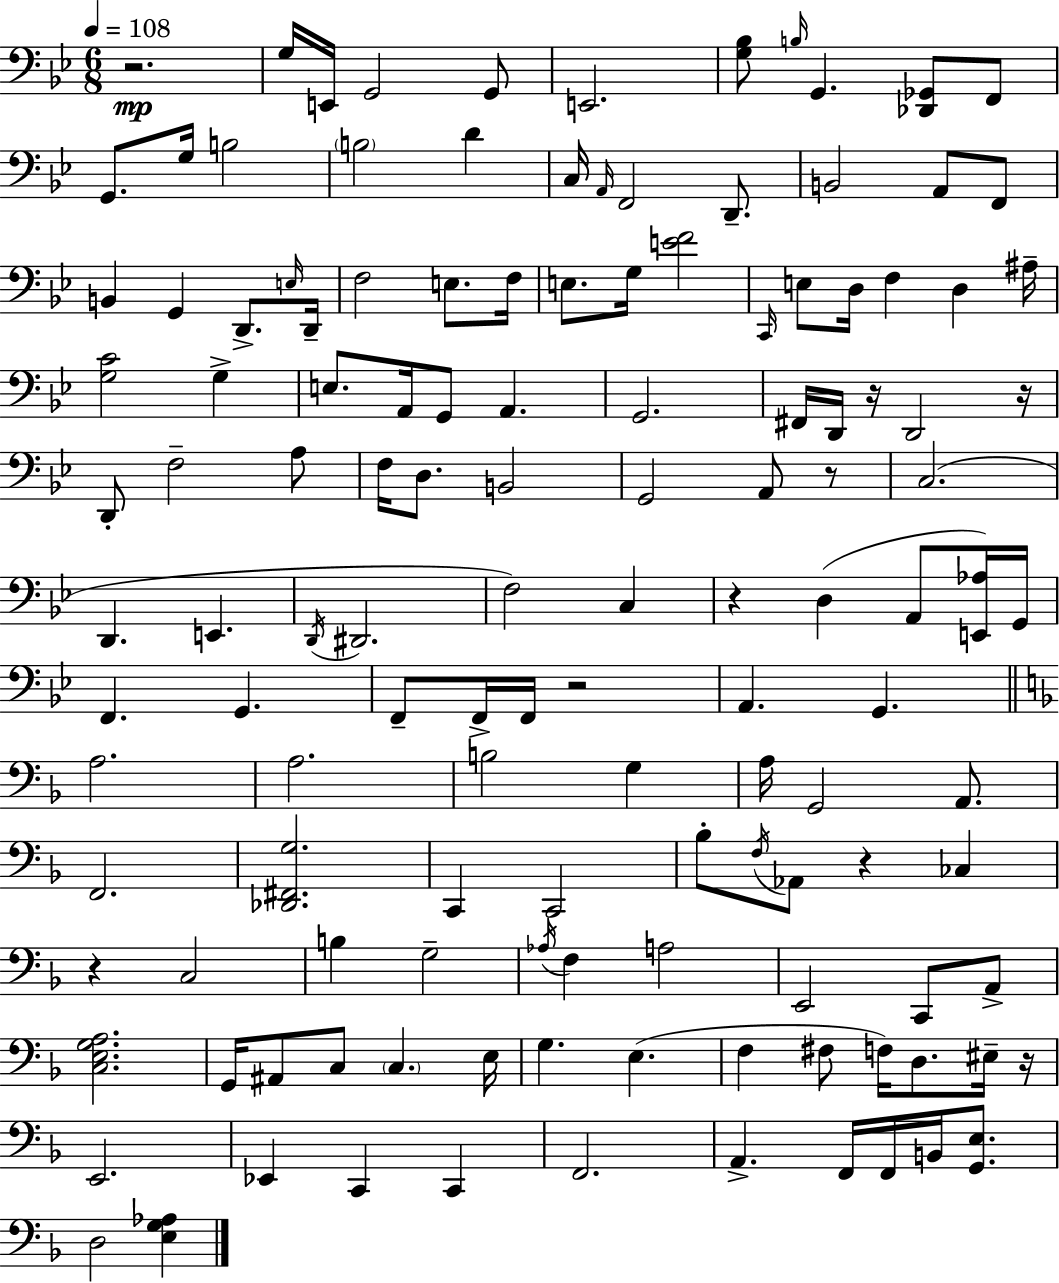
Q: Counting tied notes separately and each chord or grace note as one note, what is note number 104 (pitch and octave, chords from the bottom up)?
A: C3